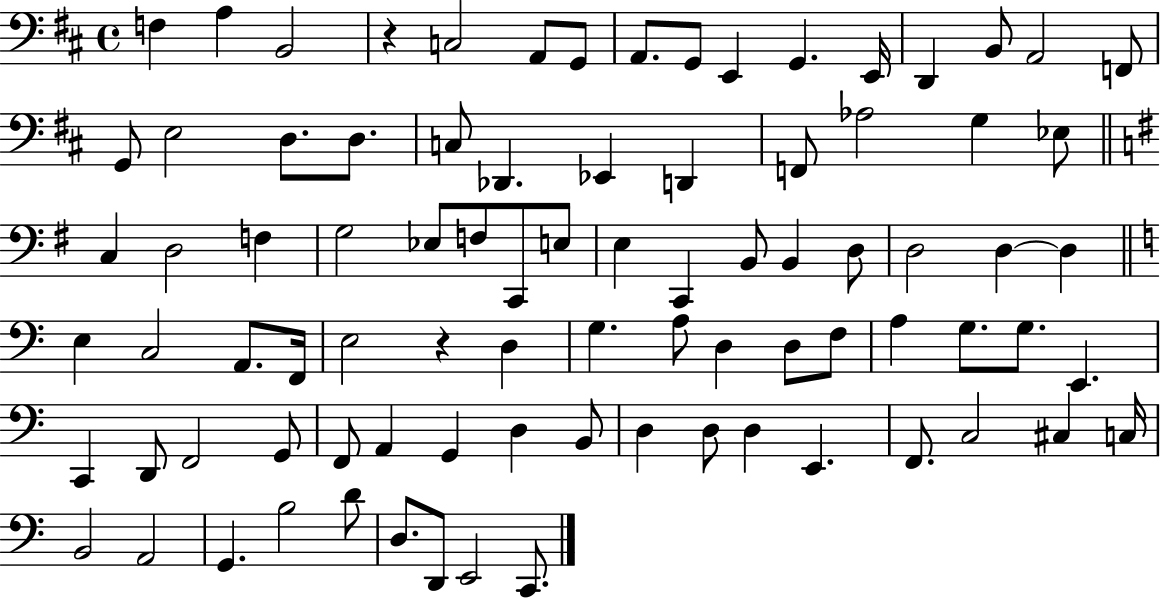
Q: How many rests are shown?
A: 2